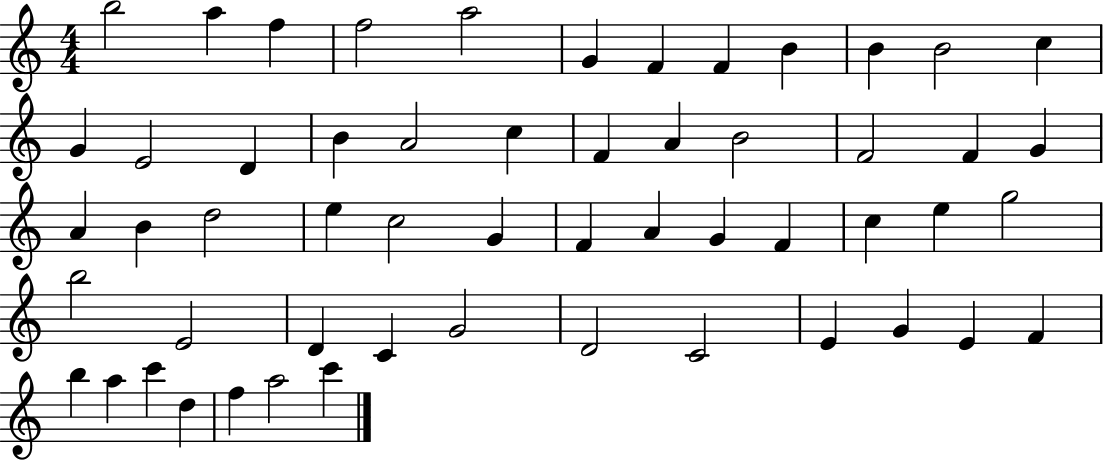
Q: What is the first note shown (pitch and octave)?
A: B5